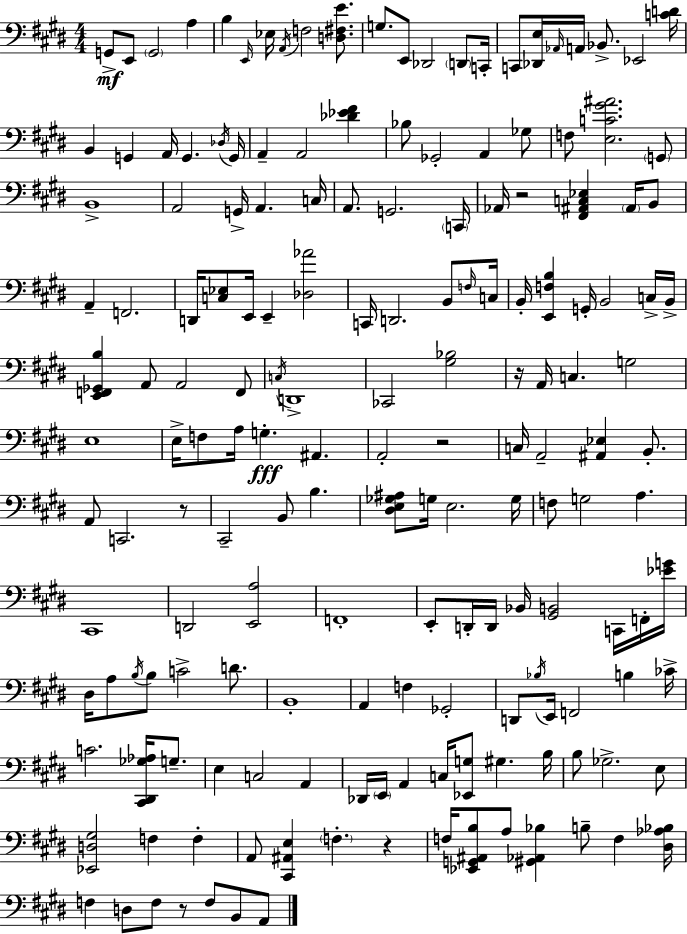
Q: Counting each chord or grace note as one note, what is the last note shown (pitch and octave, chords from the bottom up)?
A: A2